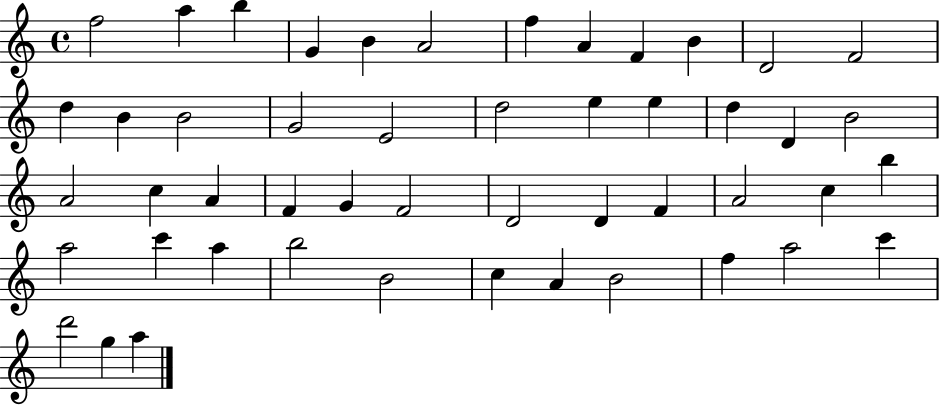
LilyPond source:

{
  \clef treble
  \time 4/4
  \defaultTimeSignature
  \key c \major
  f''2 a''4 b''4 | g'4 b'4 a'2 | f''4 a'4 f'4 b'4 | d'2 f'2 | \break d''4 b'4 b'2 | g'2 e'2 | d''2 e''4 e''4 | d''4 d'4 b'2 | \break a'2 c''4 a'4 | f'4 g'4 f'2 | d'2 d'4 f'4 | a'2 c''4 b''4 | \break a''2 c'''4 a''4 | b''2 b'2 | c''4 a'4 b'2 | f''4 a''2 c'''4 | \break d'''2 g''4 a''4 | \bar "|."
}